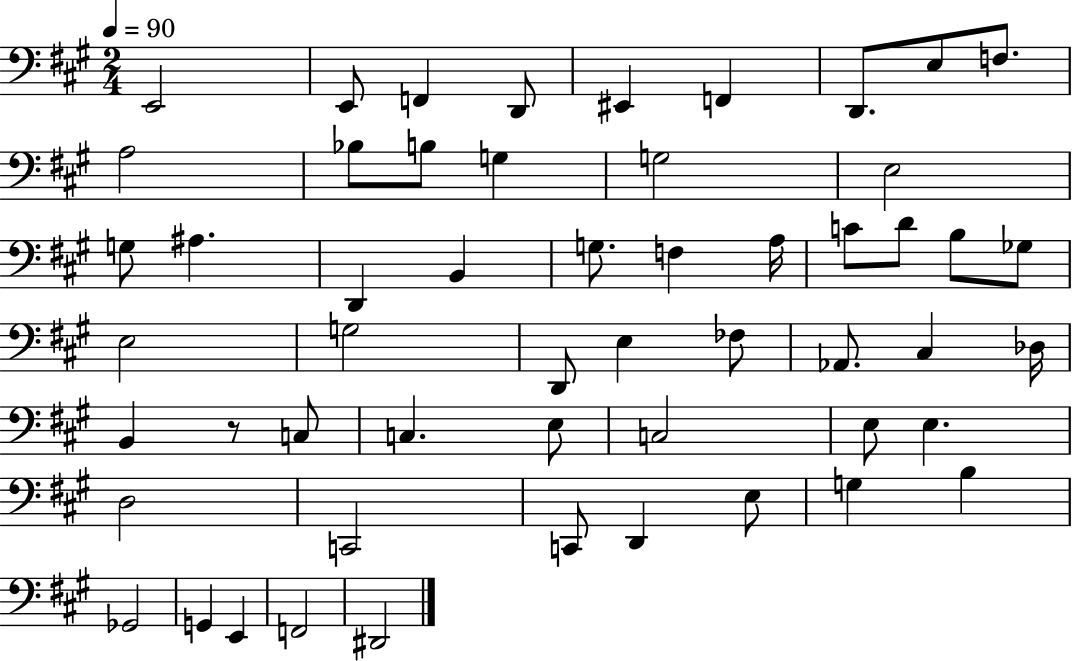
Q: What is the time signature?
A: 2/4